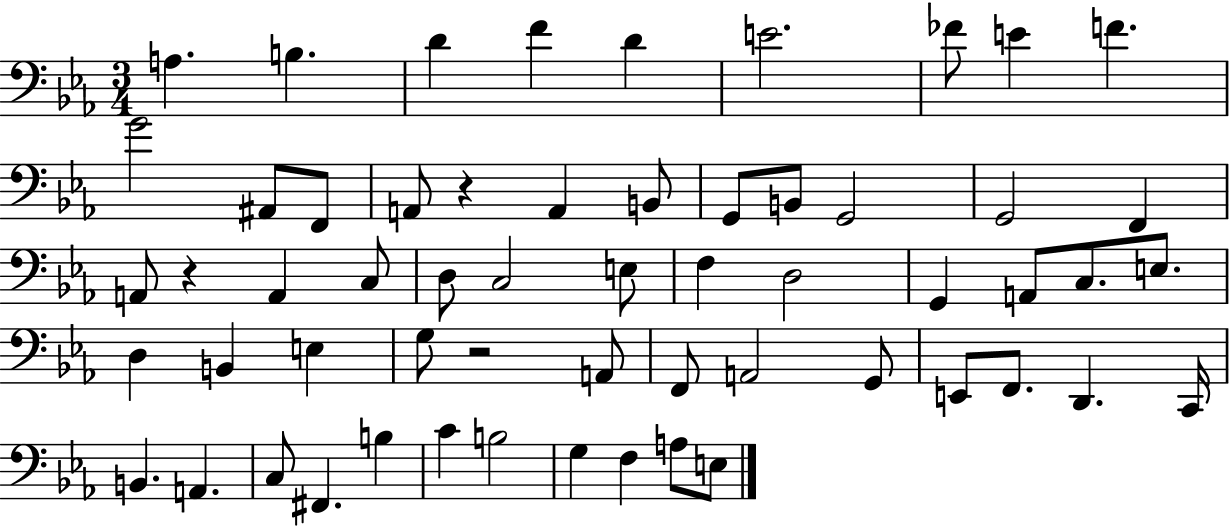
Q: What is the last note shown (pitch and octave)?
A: E3